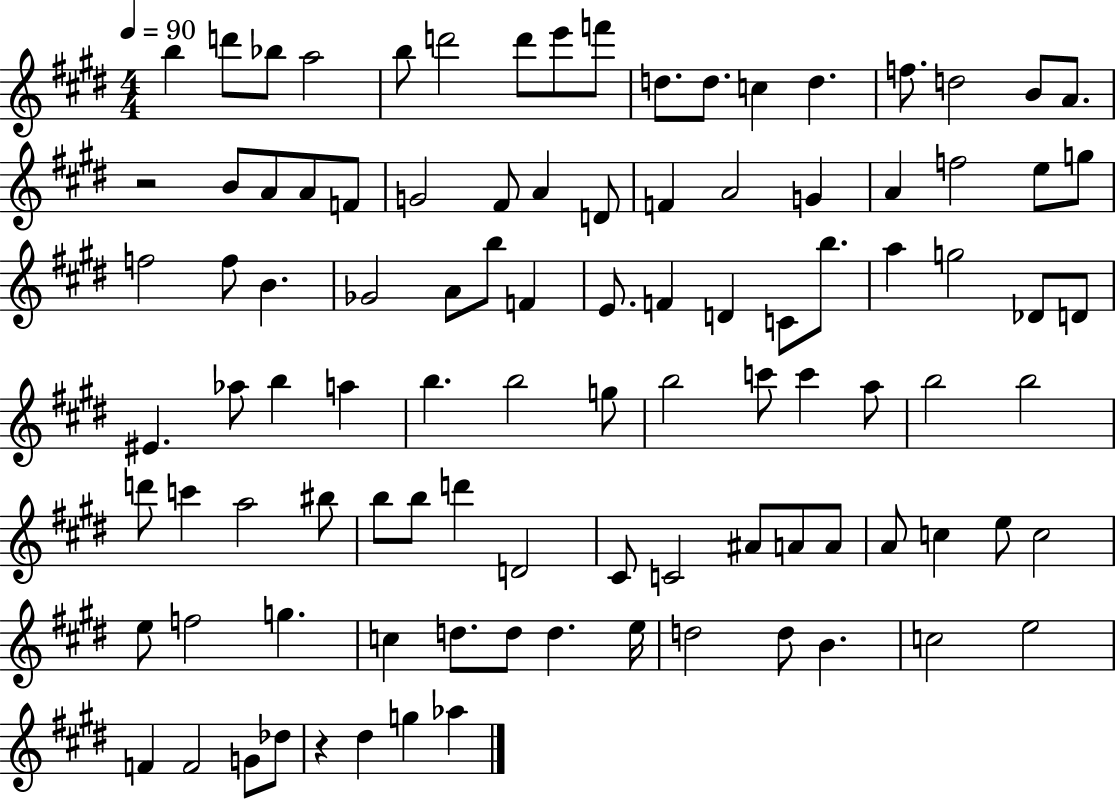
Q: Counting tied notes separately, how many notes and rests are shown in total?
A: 100